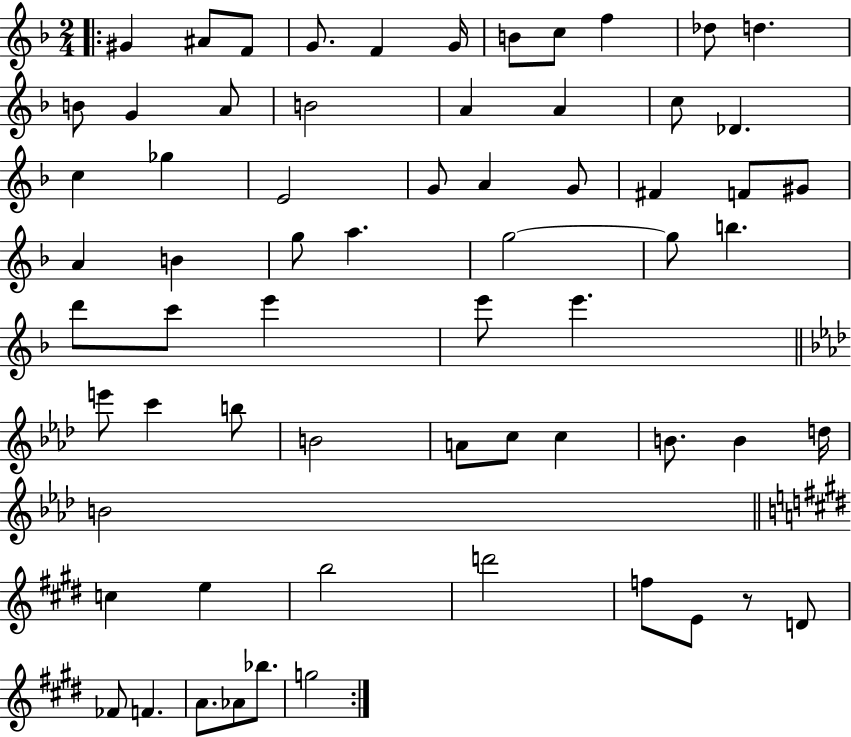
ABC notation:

X:1
T:
M:2/4
L:1/8
K:F
|: ^G2 ^A F | G3/2 F2 G/2 | =B c f2 | _d =d3 |
=B G2 A | =B4 | A2 A2 | c _D3 |
c2 _g2 | E4 | G A2 G | ^F2 =F ^G |
A2 =B2 | g a3 | g4- | g =b3 |
d' c' e'2 | e' e'3 ||
K:Ab
=e' c'2 =b | =B4 | =A c c2 | =B3/2 =B2 =d/2 |
=B4 ||
K:E
=c2 e2 | b4 | =d'4 | =f E z =D |
_F =F3 | A3/2 _A _b3/2 | =g4 :|